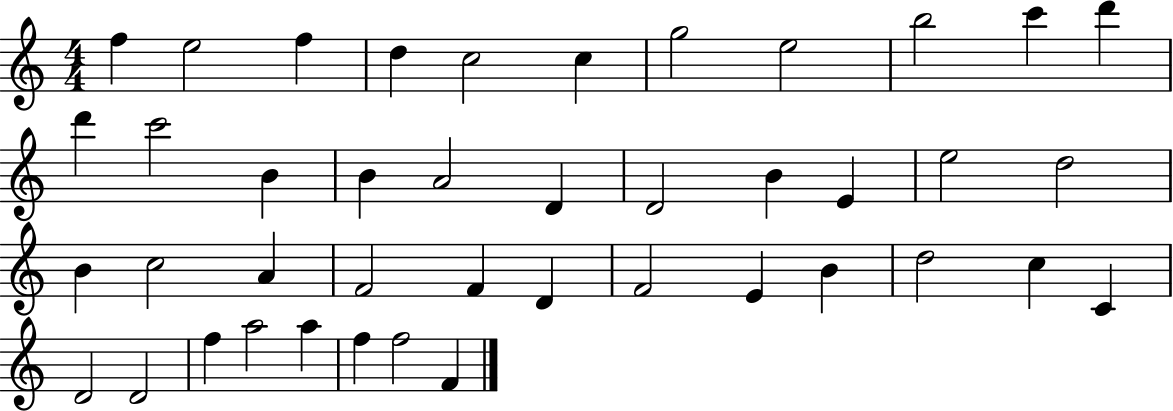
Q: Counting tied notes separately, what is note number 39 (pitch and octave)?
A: A5